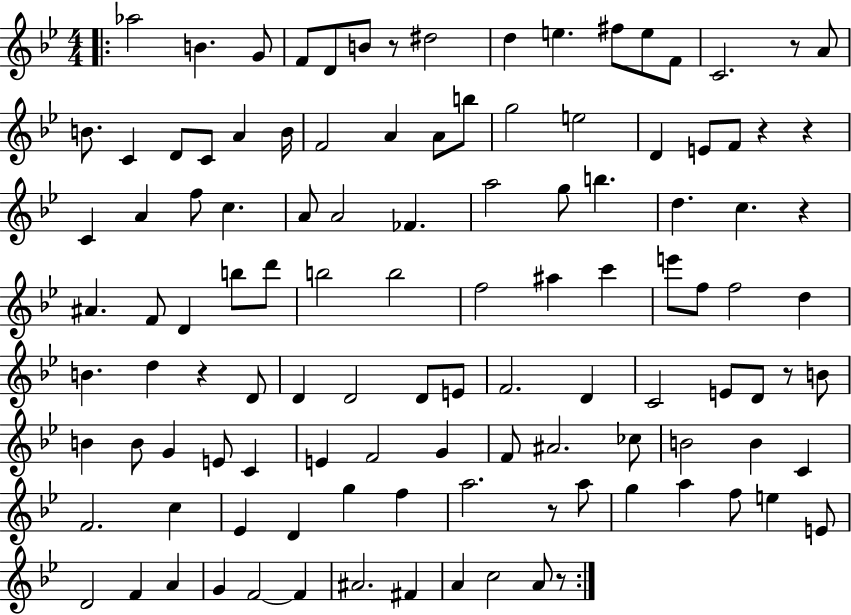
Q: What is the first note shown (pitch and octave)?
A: Ab5